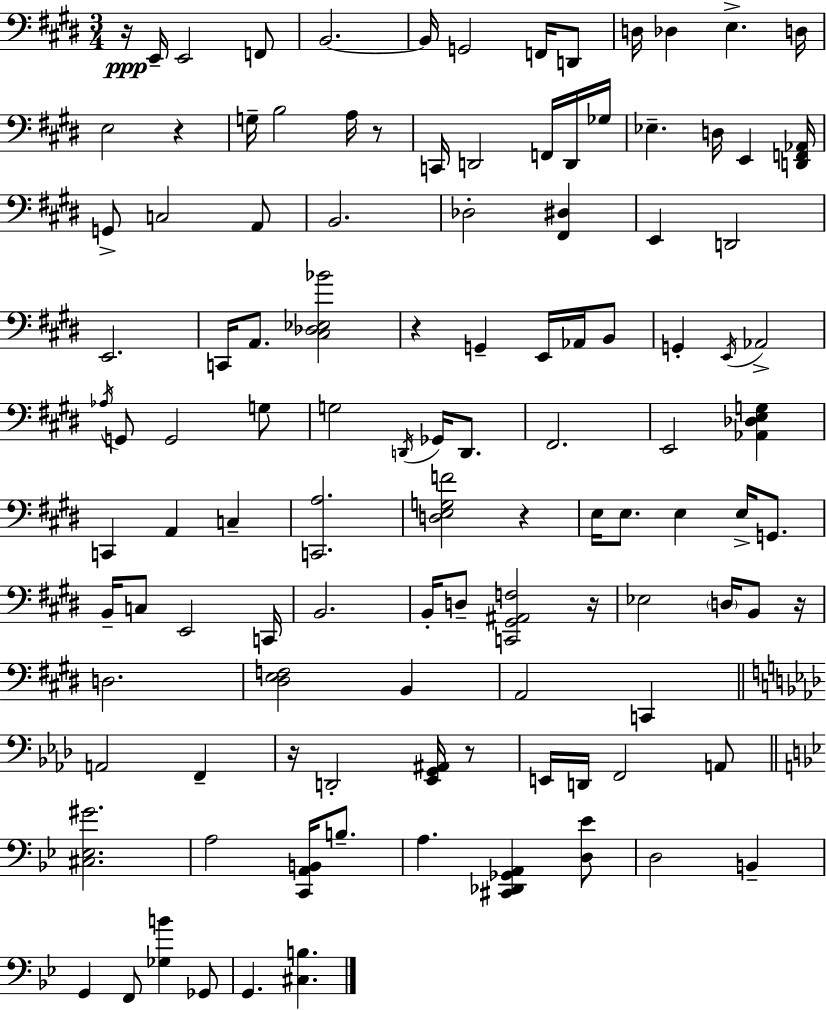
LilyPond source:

{
  \clef bass
  \numericTimeSignature
  \time 3/4
  \key e \major
  r16\ppp e,16-- e,2 f,8 | b,2.~ | b,16 g,2 f,16 d,8 | d16 des4 e4.-> d16 | \break e2 r4 | g16-- b2 a16 r8 | c,16 d,2 f,16 d,16 ges16 | ees4.-- d16 e,4 <d, f, aes,>16 | \break g,8-> c2 a,8 | b,2. | des2-. <fis, dis>4 | e,4 d,2 | \break e,2. | c,16 a,8. <cis des ees bes'>2 | r4 g,4-- e,16 aes,16 b,8 | g,4-. \acciaccatura { e,16 } aes,2-> | \break \acciaccatura { aes16 } g,8 g,2 g8 | g2 \acciaccatura { d,16 } ges,16 d,8. | fis,2. | e,2 <aes, des e g>4 | \break c,4 a,4 c4-- | <c, a>2. | <d e g f'>2 r4 | e16 e8. e4 e16-> g,8. | \break b,16-- c8 e,2 c,16 | b,2. | b,16-. d8-- <c, gis, ais, f>2 r16 | ees2 \parenthesize d16 b,8 r16 | \break d2. | <dis e f>2 b,4 | a,2 c,4 | \bar "||" \break \key aes \major a,2 f,4-- | r16 d,2-. <ees, g, ais,>16 r8 | e,16 d,16 f,2 a,8 | \bar "||" \break \key g \minor <cis ees gis'>2. | a2 <c, a, b,>16 b8.-- | a4. <cis, des, ges, a,>4 <d ees'>8 | d2 b,4-- | \break g,4 f,8 <ges b'>4 ges,8 | g,4. <cis b>4. | \bar "|."
}